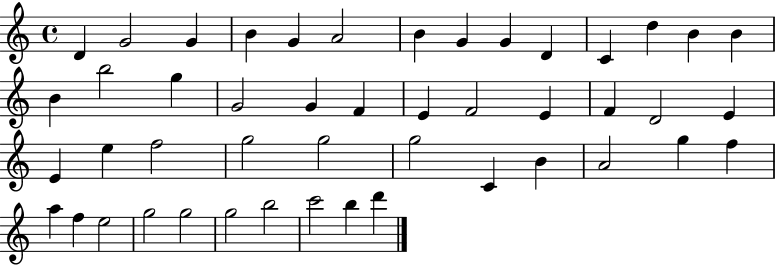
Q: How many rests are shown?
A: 0